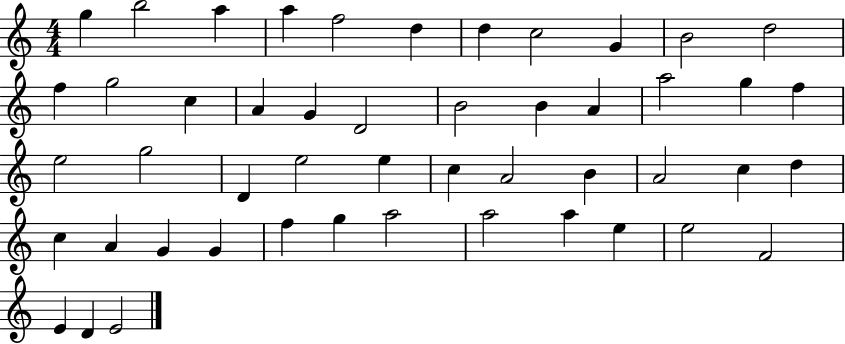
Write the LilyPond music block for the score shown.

{
  \clef treble
  \numericTimeSignature
  \time 4/4
  \key c \major
  g''4 b''2 a''4 | a''4 f''2 d''4 | d''4 c''2 g'4 | b'2 d''2 | \break f''4 g''2 c''4 | a'4 g'4 d'2 | b'2 b'4 a'4 | a''2 g''4 f''4 | \break e''2 g''2 | d'4 e''2 e''4 | c''4 a'2 b'4 | a'2 c''4 d''4 | \break c''4 a'4 g'4 g'4 | f''4 g''4 a''2 | a''2 a''4 e''4 | e''2 f'2 | \break e'4 d'4 e'2 | \bar "|."
}